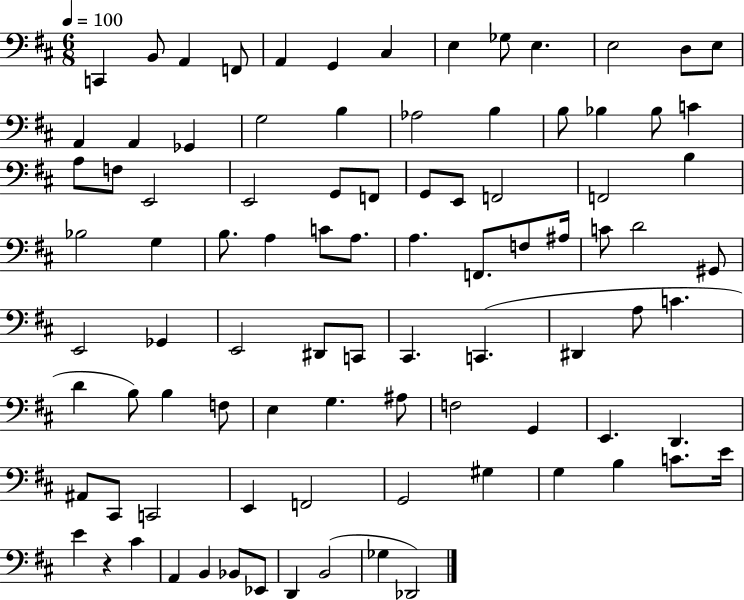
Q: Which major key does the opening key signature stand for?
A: D major